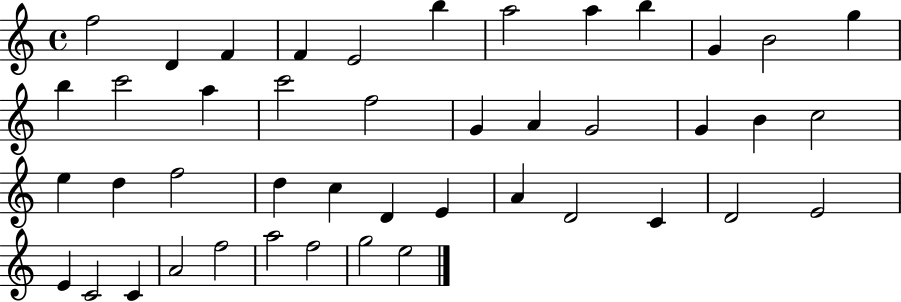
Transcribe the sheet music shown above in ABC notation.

X:1
T:
M:C
L:1/8
K:C
f4 D2 F2 | F2 E4 b2 | a4 a2 b2 | G2 B4 g2 |
b2 c'4 a2 | c'4 f4 | G2 A2 G4 | G2 B2 c4 |
e2 d2 f4 | d2 c2 D2 E2 | A2 D4 C2 | D4 E4 |
E2 C4 C2 | A4 f4 | a4 f4 | g4 e4 |]